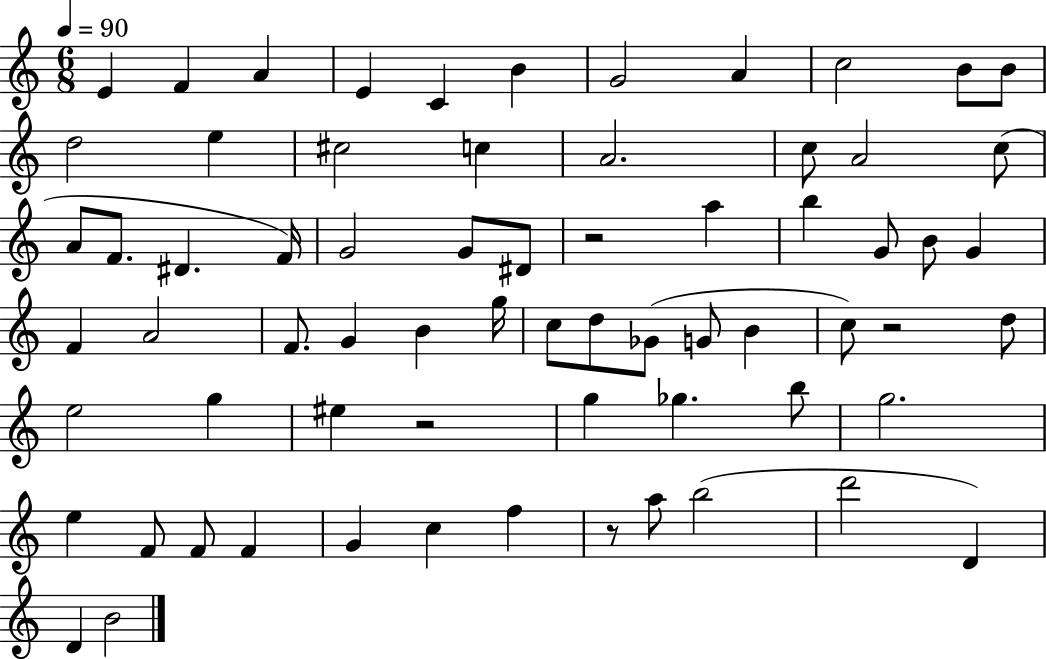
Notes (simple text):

E4/q F4/q A4/q E4/q C4/q B4/q G4/h A4/q C5/h B4/e B4/e D5/h E5/q C#5/h C5/q A4/h. C5/e A4/h C5/e A4/e F4/e. D#4/q. F4/s G4/h G4/e D#4/e R/h A5/q B5/q G4/e B4/e G4/q F4/q A4/h F4/e. G4/q B4/q G5/s C5/e D5/e Gb4/e G4/e B4/q C5/e R/h D5/e E5/h G5/q E#5/q R/h G5/q Gb5/q. B5/e G5/h. E5/q F4/e F4/e F4/q G4/q C5/q F5/q R/e A5/e B5/h D6/h D4/q D4/q B4/h